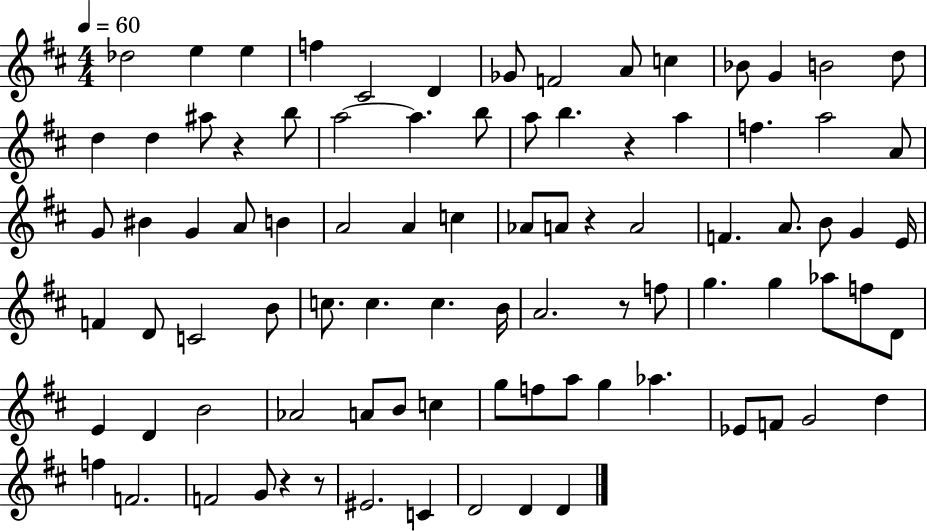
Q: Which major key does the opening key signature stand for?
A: D major